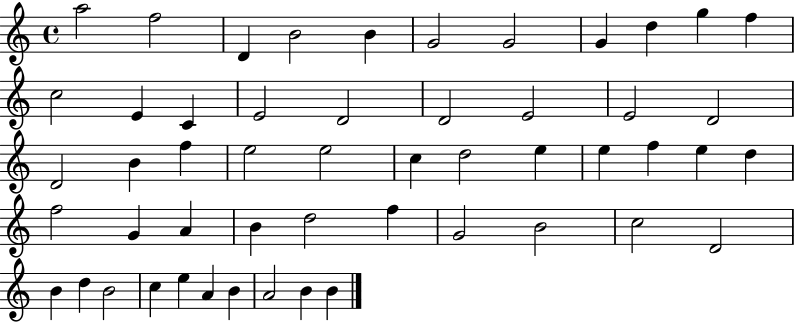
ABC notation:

X:1
T:
M:C
L:1/8
K:C
a4 f4 | D2 B4 B2 | G4 G4 | G2 d2 g2 f2 |
c4 E2 C2 | E4 D4 | D4 E4 | E4 D4 |
D4 B2 f2 | e4 e4 | c2 d4 e2 | e2 f2 e2 d2 |
f4 G2 A2 | B2 d4 f2 | G4 B4 | c4 D4 |
B2 d2 B4 | c2 e2 A2 B2 | A4 B2 B2 |]